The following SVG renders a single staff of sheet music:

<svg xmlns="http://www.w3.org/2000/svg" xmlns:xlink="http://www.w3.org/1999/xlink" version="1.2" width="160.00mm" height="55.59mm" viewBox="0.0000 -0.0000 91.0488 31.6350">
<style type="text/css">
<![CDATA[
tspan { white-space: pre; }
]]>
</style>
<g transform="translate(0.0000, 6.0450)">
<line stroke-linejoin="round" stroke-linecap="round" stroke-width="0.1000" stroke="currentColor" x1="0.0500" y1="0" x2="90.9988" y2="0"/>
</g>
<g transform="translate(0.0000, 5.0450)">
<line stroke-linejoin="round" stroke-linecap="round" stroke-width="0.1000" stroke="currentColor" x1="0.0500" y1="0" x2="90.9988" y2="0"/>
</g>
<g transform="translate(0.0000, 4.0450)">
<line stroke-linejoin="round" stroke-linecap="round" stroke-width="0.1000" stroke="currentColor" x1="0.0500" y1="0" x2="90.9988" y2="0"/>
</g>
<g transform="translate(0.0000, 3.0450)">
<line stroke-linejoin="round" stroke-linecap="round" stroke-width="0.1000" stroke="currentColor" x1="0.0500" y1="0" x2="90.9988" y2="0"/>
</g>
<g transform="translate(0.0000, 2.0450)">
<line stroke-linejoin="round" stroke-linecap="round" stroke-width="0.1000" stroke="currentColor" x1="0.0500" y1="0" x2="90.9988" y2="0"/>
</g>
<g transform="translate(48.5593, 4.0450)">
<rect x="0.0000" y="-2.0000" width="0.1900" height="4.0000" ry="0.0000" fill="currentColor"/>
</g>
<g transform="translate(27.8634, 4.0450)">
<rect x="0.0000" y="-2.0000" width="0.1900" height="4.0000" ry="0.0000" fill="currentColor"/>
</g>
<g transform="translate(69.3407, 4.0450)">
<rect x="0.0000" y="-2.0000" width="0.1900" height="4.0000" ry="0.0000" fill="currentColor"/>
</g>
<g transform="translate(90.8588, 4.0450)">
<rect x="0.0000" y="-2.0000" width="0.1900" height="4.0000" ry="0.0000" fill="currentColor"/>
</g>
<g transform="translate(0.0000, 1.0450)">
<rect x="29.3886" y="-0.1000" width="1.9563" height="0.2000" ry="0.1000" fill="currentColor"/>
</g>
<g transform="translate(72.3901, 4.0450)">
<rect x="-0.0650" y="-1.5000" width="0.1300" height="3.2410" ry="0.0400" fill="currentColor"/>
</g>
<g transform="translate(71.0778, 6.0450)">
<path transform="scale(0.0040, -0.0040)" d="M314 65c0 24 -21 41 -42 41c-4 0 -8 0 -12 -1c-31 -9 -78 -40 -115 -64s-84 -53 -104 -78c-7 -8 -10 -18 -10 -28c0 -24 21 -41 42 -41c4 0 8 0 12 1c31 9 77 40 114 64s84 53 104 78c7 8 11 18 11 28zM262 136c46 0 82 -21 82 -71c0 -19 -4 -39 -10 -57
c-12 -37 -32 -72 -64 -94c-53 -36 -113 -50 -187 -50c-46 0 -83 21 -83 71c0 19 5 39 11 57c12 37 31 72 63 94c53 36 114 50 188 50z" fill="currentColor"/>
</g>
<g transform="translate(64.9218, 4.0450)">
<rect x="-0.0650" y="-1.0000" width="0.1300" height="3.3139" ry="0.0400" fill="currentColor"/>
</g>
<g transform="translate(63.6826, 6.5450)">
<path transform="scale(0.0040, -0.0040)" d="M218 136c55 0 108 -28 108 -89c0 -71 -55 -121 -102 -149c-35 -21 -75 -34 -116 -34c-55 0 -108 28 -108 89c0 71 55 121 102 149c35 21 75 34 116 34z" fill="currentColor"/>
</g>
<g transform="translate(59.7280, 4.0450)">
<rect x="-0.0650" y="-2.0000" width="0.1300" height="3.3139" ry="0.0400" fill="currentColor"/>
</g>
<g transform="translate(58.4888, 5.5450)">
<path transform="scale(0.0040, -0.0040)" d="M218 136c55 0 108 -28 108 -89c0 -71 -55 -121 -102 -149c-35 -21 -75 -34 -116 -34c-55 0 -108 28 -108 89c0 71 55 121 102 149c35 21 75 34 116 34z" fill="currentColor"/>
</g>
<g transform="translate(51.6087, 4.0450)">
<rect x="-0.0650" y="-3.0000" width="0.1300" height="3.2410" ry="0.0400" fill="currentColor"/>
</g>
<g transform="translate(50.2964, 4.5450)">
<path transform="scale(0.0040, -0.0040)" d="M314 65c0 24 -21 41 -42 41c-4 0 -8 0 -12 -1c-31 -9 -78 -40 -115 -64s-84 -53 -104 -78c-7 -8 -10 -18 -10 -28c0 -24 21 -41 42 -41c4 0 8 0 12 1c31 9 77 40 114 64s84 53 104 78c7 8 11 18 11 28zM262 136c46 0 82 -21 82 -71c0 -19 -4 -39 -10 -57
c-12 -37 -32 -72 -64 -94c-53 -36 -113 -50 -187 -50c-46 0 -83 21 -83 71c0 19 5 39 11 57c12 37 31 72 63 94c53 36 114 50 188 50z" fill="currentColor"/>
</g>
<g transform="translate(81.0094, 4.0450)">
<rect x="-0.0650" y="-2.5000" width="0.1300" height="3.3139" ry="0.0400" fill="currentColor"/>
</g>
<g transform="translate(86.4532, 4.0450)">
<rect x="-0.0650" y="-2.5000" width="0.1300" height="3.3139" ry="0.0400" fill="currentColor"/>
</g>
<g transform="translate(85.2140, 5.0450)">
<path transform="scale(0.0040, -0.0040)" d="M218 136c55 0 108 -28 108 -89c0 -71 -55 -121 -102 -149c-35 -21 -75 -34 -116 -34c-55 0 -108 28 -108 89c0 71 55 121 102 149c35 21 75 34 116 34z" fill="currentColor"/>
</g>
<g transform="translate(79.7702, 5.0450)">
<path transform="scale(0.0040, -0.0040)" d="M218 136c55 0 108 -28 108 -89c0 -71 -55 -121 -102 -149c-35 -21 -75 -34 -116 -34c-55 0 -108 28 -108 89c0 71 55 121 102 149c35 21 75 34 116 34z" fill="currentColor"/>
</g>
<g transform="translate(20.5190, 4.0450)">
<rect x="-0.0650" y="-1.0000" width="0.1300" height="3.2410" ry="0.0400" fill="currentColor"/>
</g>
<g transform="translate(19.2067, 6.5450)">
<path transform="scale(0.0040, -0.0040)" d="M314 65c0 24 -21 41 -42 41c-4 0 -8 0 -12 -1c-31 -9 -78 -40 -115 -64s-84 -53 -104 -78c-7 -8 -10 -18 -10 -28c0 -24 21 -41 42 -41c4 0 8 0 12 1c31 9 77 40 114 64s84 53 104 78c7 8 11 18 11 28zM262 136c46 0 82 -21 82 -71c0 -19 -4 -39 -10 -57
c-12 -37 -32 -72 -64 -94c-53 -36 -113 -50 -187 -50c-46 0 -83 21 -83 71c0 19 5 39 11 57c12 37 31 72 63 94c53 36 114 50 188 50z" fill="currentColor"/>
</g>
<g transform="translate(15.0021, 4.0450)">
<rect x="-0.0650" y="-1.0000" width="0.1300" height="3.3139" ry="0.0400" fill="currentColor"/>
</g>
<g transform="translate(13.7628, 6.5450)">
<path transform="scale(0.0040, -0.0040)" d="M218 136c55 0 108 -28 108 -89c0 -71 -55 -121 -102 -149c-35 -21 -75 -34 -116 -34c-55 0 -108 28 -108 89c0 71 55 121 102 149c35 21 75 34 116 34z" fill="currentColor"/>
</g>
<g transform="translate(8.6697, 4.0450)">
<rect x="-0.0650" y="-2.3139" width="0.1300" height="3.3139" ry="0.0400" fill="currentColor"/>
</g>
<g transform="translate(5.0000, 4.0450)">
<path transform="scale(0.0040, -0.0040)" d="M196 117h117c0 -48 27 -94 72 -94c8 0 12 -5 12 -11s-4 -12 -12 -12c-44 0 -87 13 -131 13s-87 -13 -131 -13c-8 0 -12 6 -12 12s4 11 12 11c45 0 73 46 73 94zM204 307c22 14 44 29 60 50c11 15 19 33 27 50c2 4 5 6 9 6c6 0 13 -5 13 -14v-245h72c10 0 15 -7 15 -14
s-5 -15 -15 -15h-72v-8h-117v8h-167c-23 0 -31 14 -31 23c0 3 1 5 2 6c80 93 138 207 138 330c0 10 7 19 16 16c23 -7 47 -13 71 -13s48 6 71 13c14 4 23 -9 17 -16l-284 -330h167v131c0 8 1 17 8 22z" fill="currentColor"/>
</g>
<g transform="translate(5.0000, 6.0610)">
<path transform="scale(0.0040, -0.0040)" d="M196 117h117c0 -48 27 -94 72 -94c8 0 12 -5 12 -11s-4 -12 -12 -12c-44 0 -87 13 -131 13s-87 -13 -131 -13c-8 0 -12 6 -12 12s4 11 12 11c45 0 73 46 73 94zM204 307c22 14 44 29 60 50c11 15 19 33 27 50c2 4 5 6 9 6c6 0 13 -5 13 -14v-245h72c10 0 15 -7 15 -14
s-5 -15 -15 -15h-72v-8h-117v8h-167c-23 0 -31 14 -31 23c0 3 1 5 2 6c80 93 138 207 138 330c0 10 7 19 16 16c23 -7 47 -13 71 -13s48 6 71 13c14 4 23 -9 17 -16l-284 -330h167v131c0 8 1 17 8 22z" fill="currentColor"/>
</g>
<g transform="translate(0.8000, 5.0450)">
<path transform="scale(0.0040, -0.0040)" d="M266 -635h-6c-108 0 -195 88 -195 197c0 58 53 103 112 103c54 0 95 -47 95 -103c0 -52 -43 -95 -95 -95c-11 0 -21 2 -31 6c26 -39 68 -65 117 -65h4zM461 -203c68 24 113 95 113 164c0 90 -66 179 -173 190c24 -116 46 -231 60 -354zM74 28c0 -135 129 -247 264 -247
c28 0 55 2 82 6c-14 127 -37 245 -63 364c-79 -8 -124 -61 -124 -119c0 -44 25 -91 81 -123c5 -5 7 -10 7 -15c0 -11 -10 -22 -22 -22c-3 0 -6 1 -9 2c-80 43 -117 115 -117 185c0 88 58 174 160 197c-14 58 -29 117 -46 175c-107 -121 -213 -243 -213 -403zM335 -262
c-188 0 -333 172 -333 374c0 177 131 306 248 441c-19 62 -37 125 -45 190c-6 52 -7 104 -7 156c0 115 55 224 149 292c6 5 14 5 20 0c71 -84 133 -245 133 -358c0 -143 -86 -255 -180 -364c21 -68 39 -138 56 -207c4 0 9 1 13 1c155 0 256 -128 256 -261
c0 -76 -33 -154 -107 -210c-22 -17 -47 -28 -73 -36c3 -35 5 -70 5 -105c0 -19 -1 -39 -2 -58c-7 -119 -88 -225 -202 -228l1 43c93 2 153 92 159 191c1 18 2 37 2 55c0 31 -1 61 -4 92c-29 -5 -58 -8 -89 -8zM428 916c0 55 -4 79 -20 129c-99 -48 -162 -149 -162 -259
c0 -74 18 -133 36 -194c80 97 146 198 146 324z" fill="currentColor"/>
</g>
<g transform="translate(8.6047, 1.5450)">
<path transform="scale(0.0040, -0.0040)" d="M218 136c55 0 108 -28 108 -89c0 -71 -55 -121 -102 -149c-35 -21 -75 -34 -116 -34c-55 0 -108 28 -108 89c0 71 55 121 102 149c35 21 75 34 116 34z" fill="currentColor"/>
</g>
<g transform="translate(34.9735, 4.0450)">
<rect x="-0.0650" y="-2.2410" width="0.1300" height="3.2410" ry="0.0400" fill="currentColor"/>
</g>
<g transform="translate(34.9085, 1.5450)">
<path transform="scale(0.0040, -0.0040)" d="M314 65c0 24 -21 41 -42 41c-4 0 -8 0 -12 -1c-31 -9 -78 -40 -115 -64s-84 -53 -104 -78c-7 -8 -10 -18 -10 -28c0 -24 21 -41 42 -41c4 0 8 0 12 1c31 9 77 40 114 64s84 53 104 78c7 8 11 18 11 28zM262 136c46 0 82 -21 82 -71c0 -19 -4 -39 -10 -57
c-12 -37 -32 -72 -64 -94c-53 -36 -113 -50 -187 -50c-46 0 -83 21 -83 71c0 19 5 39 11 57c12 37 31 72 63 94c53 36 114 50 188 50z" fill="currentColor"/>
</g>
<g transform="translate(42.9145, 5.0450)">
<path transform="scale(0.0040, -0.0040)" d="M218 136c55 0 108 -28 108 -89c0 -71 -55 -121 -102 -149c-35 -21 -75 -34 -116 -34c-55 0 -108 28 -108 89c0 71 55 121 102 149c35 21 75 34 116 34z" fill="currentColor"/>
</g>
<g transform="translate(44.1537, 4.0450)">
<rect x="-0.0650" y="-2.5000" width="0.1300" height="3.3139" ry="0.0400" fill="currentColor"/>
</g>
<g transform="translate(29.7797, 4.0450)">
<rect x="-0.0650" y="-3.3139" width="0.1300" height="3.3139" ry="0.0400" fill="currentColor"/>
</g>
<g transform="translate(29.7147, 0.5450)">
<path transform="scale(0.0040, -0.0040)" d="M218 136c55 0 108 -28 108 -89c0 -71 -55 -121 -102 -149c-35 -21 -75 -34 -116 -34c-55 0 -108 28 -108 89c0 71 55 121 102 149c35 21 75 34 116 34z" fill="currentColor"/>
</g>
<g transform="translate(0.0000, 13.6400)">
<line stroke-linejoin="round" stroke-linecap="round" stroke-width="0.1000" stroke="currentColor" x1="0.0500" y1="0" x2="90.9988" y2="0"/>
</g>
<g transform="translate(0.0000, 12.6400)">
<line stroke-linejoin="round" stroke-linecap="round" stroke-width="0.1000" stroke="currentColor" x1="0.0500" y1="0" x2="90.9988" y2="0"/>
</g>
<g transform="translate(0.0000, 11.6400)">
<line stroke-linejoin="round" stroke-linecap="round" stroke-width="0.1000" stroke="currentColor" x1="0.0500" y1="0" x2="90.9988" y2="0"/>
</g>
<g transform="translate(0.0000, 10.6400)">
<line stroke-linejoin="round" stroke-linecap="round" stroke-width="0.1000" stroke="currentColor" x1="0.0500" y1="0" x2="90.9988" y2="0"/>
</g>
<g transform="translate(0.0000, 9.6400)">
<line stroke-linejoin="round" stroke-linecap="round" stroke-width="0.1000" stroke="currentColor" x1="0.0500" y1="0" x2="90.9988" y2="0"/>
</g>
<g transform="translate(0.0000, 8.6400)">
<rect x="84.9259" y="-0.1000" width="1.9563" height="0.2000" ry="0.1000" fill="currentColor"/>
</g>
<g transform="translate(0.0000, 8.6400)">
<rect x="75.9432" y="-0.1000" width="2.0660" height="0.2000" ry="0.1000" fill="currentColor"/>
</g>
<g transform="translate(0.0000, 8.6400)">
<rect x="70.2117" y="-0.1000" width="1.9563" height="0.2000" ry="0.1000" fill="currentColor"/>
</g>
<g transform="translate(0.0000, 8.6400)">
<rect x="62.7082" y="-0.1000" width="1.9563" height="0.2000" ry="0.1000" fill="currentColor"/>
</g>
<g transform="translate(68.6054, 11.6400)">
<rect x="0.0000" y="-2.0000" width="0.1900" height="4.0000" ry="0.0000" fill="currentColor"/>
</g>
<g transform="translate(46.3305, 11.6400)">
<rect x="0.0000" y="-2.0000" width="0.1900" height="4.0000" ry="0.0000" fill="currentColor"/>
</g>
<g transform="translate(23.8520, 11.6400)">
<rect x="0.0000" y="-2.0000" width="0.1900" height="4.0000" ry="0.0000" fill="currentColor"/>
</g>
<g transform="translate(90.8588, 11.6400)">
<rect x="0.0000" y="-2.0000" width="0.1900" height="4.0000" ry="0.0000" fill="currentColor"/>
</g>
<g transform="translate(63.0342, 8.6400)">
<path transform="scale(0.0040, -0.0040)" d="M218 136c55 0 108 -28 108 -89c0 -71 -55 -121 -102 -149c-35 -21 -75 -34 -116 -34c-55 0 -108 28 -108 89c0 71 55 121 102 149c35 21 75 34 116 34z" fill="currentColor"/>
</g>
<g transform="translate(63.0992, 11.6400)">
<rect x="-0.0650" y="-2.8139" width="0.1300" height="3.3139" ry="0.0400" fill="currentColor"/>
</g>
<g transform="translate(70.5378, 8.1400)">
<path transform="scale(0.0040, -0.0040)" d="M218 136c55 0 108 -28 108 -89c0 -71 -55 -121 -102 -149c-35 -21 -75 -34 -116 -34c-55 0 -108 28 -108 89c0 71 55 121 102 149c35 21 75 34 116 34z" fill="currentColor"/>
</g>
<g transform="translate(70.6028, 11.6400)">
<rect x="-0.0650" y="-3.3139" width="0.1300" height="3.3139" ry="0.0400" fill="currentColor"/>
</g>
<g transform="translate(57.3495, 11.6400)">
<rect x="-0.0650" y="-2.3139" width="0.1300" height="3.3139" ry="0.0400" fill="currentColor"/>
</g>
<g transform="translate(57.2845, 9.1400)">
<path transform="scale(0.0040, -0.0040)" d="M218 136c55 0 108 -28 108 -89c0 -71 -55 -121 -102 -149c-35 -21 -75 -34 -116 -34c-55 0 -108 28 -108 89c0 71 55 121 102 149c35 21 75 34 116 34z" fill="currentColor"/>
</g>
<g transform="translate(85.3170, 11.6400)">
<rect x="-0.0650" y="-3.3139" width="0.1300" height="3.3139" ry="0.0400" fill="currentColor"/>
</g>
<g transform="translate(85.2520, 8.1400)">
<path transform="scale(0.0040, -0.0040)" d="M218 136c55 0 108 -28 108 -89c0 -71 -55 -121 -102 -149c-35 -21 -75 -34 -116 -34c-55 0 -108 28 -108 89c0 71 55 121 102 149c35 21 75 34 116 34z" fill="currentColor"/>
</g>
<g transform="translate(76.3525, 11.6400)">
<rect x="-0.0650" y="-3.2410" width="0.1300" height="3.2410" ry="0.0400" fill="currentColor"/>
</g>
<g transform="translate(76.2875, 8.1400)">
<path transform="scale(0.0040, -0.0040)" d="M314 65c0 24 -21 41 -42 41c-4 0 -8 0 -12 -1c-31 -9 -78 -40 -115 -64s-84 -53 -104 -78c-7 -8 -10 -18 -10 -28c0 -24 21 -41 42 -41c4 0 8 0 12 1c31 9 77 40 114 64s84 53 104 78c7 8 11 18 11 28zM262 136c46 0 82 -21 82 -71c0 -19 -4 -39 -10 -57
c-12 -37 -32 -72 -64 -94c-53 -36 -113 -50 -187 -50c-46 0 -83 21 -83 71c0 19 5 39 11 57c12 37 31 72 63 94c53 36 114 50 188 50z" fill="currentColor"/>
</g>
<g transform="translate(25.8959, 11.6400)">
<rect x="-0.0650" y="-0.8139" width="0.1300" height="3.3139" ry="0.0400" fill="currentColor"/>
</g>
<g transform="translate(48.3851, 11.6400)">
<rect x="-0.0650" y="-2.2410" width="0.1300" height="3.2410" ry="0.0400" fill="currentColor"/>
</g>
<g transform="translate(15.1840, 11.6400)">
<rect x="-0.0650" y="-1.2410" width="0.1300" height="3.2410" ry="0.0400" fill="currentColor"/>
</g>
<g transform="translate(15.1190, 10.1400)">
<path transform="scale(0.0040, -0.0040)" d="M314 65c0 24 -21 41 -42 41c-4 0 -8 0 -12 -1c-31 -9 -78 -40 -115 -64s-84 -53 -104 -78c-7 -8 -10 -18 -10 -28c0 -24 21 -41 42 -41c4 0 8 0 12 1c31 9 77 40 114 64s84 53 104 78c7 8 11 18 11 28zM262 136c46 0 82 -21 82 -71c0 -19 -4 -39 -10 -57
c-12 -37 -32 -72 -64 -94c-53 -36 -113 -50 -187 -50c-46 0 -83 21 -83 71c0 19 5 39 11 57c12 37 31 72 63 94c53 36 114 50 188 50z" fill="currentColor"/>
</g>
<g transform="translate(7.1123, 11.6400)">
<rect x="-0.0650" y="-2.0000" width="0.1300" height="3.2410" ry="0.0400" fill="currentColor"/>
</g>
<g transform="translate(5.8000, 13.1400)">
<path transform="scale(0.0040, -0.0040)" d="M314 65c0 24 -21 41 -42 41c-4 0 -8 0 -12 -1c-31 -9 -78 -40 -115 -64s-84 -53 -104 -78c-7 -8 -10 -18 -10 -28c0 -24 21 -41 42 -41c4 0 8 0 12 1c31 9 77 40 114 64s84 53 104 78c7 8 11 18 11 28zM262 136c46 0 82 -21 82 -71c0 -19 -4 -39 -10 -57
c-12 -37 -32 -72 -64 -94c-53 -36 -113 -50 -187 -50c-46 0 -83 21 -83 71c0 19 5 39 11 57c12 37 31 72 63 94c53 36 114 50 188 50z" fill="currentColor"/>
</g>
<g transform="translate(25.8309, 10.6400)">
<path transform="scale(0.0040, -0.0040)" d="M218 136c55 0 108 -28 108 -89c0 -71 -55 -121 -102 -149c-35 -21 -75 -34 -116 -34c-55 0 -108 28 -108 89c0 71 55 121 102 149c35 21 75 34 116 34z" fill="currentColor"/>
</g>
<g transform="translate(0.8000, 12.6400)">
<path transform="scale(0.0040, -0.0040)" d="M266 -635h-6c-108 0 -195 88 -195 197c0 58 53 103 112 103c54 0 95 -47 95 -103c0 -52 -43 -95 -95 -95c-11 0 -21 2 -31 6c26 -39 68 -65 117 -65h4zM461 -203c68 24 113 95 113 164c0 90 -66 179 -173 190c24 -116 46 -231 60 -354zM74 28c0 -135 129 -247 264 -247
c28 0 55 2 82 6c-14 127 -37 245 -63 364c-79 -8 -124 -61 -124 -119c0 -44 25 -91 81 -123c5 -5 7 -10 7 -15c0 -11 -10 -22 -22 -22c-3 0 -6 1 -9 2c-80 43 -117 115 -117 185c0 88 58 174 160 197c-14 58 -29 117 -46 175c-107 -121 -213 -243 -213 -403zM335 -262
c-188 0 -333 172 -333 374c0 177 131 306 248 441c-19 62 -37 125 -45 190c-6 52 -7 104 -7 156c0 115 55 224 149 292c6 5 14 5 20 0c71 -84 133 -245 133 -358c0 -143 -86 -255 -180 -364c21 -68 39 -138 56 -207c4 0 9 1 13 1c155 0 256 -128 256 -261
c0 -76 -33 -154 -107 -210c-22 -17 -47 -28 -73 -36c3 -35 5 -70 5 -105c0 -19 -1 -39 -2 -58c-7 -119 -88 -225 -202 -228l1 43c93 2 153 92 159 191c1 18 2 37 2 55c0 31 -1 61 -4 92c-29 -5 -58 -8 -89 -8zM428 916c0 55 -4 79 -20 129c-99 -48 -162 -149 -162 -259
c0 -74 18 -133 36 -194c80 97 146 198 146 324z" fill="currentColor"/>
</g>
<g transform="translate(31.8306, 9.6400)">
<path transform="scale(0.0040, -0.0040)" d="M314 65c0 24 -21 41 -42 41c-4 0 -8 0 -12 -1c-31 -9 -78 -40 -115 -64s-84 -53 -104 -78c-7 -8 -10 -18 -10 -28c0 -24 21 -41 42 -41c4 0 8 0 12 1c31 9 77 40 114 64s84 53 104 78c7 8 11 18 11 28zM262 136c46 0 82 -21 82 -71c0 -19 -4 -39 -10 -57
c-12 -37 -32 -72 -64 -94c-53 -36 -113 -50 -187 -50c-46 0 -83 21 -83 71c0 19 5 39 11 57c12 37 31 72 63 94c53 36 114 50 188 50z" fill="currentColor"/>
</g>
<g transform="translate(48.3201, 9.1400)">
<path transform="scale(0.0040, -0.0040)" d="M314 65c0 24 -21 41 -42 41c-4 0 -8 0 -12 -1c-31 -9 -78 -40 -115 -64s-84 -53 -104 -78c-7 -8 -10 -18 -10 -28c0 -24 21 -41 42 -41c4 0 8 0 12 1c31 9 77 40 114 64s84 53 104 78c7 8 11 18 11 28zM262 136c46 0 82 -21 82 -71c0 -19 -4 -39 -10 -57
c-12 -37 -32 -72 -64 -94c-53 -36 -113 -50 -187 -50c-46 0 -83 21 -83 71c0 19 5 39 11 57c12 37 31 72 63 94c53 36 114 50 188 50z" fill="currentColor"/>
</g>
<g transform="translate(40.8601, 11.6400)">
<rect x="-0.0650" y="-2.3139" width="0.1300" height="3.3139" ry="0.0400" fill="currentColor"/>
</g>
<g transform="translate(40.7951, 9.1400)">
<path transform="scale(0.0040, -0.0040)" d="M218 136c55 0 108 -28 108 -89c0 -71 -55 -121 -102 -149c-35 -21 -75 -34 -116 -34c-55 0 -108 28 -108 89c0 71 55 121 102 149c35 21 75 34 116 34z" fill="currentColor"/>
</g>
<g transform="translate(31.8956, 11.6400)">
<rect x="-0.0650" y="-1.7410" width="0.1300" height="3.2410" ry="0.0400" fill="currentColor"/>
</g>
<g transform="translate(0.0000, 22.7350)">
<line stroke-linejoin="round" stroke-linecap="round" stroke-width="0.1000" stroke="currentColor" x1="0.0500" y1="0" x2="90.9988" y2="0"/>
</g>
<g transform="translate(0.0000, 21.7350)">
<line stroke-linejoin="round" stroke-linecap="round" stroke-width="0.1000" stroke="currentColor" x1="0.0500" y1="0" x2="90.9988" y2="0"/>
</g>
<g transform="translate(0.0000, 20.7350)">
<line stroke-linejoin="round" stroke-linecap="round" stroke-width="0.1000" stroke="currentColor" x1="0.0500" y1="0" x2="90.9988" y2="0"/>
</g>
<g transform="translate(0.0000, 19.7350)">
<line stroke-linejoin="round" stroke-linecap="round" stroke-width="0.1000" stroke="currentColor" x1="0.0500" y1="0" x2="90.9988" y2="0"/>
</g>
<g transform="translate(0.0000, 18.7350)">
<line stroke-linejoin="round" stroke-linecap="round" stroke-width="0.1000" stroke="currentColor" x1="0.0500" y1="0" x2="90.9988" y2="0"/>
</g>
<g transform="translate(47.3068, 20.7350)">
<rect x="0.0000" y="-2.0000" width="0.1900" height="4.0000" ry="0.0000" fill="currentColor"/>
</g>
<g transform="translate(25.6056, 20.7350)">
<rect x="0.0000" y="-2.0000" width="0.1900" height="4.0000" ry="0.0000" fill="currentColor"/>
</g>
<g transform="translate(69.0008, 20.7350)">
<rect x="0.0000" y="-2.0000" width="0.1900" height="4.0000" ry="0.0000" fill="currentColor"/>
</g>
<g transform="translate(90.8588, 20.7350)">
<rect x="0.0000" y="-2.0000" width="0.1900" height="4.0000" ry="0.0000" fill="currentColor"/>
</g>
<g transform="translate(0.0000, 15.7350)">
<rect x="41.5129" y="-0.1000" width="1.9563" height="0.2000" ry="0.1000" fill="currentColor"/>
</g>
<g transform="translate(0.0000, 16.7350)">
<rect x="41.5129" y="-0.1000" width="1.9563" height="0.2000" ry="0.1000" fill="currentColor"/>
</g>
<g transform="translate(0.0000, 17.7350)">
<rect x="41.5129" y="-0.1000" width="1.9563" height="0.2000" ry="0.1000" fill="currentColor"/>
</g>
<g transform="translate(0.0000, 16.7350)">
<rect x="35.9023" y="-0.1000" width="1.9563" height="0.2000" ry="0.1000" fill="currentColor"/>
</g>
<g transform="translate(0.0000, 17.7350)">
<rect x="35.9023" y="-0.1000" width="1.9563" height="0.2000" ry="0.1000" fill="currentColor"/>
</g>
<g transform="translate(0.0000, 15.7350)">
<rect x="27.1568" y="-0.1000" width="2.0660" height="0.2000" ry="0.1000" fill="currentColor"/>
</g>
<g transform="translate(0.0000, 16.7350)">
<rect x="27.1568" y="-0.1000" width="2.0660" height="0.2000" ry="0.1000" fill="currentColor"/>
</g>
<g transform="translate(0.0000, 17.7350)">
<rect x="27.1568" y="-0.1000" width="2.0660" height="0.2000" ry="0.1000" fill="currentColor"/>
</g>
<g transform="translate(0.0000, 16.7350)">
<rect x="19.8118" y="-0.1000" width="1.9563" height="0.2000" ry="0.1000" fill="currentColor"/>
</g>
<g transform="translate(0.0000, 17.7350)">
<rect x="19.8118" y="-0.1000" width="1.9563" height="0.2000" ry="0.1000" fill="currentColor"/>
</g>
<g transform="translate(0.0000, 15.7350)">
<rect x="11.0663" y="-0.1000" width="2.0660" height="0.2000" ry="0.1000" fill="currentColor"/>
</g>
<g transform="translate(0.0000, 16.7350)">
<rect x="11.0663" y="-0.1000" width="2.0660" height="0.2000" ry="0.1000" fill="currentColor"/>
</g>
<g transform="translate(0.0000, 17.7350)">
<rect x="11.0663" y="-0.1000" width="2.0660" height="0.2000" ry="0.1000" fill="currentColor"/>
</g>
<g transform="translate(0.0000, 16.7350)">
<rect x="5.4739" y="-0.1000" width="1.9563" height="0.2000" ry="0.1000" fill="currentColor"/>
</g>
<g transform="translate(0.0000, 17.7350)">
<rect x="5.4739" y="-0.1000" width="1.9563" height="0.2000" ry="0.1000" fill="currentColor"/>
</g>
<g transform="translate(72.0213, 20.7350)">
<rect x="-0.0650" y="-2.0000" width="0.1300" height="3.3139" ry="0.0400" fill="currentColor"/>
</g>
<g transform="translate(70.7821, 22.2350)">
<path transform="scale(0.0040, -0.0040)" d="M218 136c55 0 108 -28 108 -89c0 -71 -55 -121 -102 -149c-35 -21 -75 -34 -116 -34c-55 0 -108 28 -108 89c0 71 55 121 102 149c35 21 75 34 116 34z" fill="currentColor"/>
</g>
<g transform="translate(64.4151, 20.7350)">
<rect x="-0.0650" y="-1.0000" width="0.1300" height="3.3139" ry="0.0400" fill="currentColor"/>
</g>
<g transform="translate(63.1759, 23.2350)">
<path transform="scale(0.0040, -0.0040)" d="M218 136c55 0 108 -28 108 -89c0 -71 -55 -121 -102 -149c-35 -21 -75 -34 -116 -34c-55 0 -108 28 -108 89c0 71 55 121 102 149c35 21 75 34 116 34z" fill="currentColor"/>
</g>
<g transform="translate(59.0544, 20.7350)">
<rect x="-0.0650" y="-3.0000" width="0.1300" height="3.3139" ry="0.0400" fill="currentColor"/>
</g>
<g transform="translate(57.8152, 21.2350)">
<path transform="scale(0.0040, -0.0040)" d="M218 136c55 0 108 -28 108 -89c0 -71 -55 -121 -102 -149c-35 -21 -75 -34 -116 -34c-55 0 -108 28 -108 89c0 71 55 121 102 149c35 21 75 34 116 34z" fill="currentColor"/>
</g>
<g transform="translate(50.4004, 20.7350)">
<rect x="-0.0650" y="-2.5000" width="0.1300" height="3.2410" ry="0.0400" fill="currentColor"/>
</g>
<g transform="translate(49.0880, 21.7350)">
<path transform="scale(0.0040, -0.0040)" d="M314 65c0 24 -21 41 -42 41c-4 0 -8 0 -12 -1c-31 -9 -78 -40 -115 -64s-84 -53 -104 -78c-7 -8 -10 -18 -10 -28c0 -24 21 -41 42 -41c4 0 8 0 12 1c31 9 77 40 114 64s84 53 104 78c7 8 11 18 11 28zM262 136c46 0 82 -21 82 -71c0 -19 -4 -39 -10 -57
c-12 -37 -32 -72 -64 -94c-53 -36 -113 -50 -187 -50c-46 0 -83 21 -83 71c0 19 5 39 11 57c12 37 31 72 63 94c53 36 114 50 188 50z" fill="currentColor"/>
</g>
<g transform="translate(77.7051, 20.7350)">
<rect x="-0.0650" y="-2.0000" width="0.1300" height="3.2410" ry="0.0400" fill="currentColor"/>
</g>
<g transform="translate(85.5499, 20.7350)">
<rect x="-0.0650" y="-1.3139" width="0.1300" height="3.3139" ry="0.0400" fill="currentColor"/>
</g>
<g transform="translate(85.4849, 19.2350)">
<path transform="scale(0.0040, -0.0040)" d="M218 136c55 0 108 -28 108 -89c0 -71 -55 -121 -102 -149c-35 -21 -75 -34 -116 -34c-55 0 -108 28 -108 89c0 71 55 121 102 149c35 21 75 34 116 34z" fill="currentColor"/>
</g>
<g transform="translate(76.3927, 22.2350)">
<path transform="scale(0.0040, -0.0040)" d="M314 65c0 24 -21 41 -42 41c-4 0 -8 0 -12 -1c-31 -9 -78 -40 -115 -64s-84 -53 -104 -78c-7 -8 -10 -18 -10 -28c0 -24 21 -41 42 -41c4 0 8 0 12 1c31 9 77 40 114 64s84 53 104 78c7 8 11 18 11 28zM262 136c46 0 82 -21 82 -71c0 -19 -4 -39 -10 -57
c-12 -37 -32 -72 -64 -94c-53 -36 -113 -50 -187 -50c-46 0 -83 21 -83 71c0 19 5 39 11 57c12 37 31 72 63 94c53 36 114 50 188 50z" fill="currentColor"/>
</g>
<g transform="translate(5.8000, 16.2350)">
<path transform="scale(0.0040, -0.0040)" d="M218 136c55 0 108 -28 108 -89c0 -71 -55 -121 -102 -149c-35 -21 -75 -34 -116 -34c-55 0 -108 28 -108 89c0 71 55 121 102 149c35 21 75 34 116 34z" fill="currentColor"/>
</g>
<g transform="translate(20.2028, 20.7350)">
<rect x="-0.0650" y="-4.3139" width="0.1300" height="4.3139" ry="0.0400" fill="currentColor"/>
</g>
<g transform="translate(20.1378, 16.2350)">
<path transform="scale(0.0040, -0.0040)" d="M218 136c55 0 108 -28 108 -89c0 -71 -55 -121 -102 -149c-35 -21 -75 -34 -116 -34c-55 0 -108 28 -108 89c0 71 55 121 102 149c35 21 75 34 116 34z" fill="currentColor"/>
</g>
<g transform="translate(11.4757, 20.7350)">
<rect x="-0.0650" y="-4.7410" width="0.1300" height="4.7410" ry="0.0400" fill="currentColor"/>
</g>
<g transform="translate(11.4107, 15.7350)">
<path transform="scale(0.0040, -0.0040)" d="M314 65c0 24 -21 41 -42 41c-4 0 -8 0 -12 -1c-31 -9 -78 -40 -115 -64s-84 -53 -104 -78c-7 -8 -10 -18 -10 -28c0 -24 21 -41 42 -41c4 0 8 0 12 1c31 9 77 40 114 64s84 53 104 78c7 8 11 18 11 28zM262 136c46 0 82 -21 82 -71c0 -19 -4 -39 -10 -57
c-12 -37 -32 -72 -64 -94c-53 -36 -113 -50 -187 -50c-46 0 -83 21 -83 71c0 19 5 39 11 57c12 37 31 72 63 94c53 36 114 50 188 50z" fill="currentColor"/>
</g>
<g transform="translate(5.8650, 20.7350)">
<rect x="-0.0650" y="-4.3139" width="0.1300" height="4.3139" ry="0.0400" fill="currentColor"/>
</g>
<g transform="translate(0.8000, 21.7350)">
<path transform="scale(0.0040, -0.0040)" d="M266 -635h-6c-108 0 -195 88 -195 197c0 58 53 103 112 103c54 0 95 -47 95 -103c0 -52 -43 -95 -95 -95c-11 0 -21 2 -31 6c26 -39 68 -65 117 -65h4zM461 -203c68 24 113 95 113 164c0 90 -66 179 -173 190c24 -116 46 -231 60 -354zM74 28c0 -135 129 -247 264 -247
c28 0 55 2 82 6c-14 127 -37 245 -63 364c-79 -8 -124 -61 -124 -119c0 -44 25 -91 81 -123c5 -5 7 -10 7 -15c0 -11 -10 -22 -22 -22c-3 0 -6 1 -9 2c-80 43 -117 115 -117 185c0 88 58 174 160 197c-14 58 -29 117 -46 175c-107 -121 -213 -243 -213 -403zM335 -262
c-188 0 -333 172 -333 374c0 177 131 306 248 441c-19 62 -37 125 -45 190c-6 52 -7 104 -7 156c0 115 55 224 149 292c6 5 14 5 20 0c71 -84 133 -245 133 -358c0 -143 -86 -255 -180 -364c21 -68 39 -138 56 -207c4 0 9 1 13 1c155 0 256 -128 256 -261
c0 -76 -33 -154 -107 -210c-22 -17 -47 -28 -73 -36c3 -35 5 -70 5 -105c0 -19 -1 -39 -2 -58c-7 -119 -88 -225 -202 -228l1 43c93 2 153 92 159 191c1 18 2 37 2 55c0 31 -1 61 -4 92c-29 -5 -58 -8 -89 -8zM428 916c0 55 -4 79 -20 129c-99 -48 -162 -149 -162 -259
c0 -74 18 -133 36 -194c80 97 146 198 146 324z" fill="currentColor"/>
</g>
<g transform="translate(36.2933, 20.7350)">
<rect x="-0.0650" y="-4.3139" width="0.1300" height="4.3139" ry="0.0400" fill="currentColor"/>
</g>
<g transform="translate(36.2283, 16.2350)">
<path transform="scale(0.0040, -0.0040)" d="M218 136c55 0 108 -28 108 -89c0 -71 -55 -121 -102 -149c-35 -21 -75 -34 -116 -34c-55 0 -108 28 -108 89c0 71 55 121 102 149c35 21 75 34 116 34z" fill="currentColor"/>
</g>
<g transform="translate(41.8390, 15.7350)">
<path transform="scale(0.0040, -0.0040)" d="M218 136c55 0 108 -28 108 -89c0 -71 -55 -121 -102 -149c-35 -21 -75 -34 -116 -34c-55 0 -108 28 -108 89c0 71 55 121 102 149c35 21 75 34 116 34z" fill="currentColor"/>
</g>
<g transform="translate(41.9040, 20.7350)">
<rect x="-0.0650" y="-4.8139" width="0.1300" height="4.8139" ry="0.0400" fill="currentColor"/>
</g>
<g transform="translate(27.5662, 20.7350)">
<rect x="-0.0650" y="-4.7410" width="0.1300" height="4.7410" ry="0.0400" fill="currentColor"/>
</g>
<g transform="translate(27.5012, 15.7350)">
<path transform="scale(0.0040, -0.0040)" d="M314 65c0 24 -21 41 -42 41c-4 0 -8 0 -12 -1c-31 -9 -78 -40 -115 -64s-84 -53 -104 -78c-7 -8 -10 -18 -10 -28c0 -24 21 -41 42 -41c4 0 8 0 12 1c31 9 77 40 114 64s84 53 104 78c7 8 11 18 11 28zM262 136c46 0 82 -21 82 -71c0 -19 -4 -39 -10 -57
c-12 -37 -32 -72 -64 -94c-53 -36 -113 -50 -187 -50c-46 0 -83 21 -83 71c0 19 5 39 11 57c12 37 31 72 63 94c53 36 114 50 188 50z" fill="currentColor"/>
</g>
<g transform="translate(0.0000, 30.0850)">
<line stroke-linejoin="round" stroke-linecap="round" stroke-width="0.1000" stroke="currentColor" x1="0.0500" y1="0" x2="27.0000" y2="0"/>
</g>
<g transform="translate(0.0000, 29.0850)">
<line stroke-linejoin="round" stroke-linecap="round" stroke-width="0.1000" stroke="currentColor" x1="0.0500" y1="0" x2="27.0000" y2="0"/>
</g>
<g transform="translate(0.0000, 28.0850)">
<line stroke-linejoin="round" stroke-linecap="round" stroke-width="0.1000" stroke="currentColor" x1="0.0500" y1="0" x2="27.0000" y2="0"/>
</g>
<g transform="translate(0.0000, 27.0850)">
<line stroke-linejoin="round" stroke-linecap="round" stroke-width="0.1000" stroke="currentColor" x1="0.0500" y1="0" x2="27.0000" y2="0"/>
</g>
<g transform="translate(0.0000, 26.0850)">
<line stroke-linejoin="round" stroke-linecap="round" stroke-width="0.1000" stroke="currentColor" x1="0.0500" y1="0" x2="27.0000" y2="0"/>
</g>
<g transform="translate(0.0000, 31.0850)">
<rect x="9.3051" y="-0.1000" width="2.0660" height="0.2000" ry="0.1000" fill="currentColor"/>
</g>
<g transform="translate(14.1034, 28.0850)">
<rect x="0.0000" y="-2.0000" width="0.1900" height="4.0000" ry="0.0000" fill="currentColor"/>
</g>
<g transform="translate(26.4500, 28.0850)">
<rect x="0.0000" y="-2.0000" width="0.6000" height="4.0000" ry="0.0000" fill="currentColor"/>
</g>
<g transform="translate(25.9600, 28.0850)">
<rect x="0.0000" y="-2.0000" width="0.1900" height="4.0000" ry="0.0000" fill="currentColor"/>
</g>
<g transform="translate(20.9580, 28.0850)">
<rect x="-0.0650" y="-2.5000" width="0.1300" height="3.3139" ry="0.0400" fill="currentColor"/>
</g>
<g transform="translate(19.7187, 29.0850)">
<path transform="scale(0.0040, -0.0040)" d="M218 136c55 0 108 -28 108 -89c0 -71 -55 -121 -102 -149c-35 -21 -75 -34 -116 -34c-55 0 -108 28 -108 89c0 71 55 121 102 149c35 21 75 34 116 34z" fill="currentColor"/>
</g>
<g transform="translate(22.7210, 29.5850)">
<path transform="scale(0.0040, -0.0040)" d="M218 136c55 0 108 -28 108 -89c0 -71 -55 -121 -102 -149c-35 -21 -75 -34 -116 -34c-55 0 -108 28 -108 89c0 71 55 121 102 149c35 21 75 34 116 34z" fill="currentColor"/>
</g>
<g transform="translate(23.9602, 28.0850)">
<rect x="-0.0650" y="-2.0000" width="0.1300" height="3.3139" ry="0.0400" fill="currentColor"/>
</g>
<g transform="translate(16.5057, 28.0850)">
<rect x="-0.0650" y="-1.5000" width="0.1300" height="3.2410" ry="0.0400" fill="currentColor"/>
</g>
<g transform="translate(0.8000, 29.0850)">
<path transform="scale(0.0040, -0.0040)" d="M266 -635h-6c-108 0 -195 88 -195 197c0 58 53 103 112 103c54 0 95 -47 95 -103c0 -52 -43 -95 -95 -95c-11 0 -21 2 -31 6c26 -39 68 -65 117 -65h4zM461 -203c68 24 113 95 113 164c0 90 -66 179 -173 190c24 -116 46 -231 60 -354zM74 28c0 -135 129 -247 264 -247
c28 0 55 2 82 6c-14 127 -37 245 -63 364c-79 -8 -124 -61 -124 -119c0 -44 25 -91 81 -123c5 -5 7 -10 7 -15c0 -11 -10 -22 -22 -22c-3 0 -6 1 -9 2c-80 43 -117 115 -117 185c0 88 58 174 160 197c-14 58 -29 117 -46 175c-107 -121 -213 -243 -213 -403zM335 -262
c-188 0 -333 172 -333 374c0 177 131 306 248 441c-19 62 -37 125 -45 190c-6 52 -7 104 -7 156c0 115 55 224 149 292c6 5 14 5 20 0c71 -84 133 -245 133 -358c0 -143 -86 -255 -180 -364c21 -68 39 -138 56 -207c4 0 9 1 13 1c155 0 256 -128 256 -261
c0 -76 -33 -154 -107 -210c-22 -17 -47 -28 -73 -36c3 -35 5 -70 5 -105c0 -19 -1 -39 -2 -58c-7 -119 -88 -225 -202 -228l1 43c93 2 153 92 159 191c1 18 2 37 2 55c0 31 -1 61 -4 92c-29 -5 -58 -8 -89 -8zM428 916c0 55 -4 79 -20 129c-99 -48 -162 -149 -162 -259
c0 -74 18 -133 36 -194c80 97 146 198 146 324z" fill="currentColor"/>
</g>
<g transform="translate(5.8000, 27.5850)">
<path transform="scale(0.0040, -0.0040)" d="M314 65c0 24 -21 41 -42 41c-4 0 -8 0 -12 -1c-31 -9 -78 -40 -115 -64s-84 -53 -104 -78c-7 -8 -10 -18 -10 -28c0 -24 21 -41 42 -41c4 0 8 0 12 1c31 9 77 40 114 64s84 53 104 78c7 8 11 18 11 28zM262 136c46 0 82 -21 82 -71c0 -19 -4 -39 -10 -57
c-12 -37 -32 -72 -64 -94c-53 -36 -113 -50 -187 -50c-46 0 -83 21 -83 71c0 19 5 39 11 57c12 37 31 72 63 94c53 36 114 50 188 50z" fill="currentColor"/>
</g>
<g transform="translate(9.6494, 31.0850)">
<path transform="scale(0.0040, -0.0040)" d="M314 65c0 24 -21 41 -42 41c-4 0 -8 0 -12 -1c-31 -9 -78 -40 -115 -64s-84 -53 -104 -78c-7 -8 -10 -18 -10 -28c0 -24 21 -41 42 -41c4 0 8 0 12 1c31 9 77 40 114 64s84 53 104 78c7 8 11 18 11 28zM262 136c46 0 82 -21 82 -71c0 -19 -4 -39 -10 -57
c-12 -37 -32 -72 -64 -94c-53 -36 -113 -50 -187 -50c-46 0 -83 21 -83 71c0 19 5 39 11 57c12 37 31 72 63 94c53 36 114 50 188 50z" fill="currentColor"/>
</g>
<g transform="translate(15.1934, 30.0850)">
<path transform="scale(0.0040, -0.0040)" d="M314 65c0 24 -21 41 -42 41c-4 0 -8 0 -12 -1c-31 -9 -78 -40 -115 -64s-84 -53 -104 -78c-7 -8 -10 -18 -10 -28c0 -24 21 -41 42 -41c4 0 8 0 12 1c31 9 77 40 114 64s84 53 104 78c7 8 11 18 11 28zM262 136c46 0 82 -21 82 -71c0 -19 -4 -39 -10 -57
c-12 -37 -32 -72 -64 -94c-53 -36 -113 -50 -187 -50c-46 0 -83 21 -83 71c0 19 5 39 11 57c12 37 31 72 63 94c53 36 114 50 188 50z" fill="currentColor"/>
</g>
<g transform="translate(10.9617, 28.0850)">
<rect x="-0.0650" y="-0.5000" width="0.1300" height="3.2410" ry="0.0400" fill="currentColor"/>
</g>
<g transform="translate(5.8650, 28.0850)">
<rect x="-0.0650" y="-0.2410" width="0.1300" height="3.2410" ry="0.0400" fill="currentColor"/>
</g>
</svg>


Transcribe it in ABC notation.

X:1
T:
M:4/4
L:1/8
K:C
g2 D2 D4 | b2 g4 G2 | A4 F2 D2 | E4 G2 G2 |
F4 e4 | d2 f4 g2 | g4 g2 a2 | b2 b4 b2 |
d'2 e'4 d'2 | e'4 d'2 e'2 | G4 A2 D2 | F2 F4 e2 |
c4 C4 | E4 G2 F2 |]